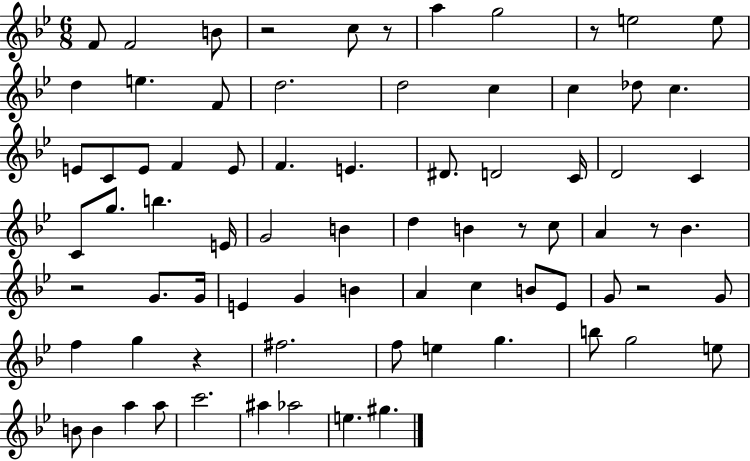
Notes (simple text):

F4/e F4/h B4/e R/h C5/e R/e A5/q G5/h R/e E5/h E5/e D5/q E5/q. F4/e D5/h. D5/h C5/q C5/q Db5/e C5/q. E4/e C4/e E4/e F4/q E4/e F4/q. E4/q. D#4/e. D4/h C4/s D4/h C4/q C4/e G5/e. B5/q. E4/s G4/h B4/q D5/q B4/q R/e C5/e A4/q R/e Bb4/q. R/h G4/e. G4/s E4/q G4/q B4/q A4/q C5/q B4/e Eb4/e G4/e R/h G4/e F5/q G5/q R/q F#5/h. F5/e E5/q G5/q. B5/e G5/h E5/e B4/e B4/q A5/q A5/e C6/h. A#5/q Ab5/h E5/q. G#5/q.